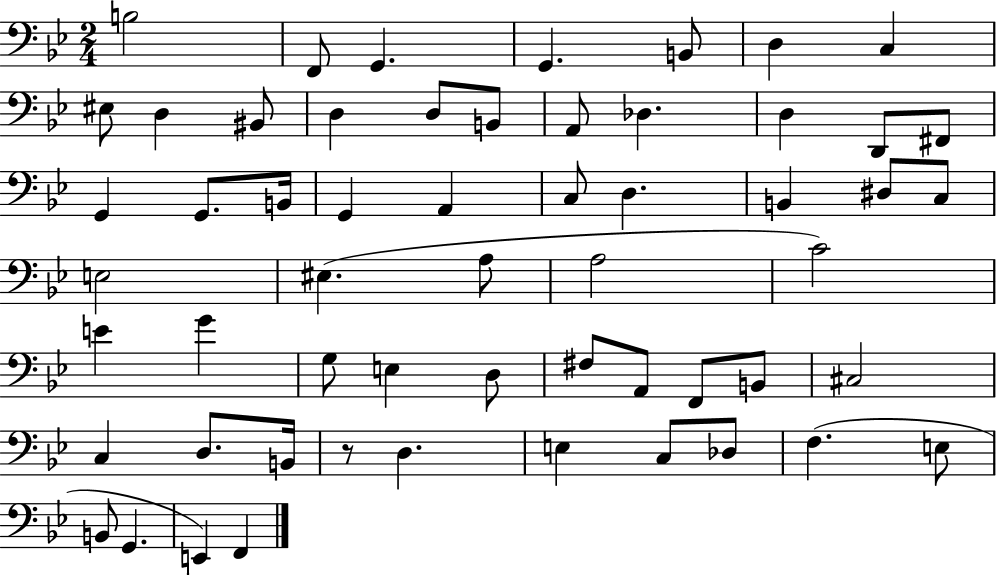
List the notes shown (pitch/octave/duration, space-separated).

B3/h F2/e G2/q. G2/q. B2/e D3/q C3/q E#3/e D3/q B#2/e D3/q D3/e B2/e A2/e Db3/q. D3/q D2/e F#2/e G2/q G2/e. B2/s G2/q A2/q C3/e D3/q. B2/q D#3/e C3/e E3/h E#3/q. A3/e A3/h C4/h E4/q G4/q G3/e E3/q D3/e F#3/e A2/e F2/e B2/e C#3/h C3/q D3/e. B2/s R/e D3/q. E3/q C3/e Db3/e F3/q. E3/e B2/e G2/q. E2/q F2/q